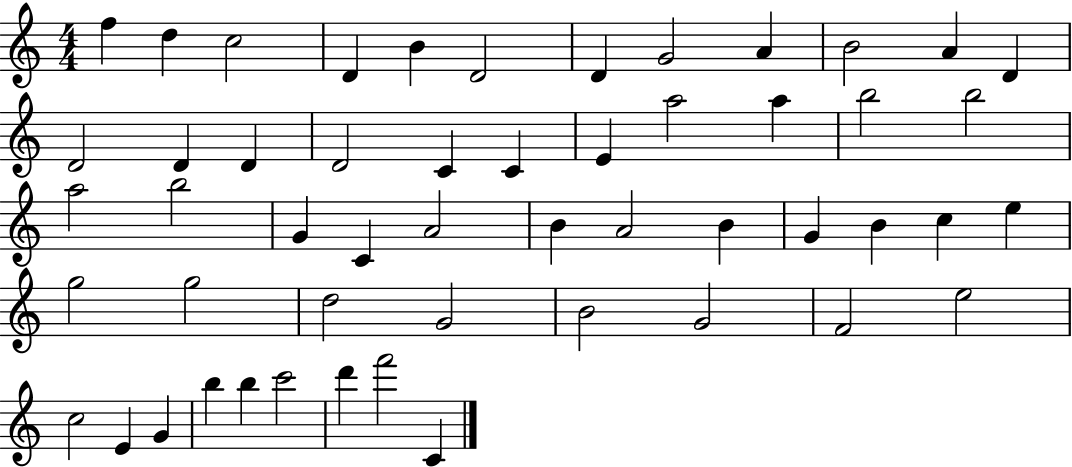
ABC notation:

X:1
T:
M:4/4
L:1/8
K:C
f2 d2 c4 | D2 B2 D4 | D2 G4 A2 | B4 A2 D2 |
D4 D2 D2 | D4 C2 C2 | E2 a4 a2 | b4 b4 |
a4 b4 | G2 C2 A4 | B2 A4 B2 | G2 B2 c2 e2 |
g4 g4 | d4 G4 | B4 G4 | F4 e4 |
c4 E2 G2 | b2 b2 c'4 | d'2 f'4 C2 |]